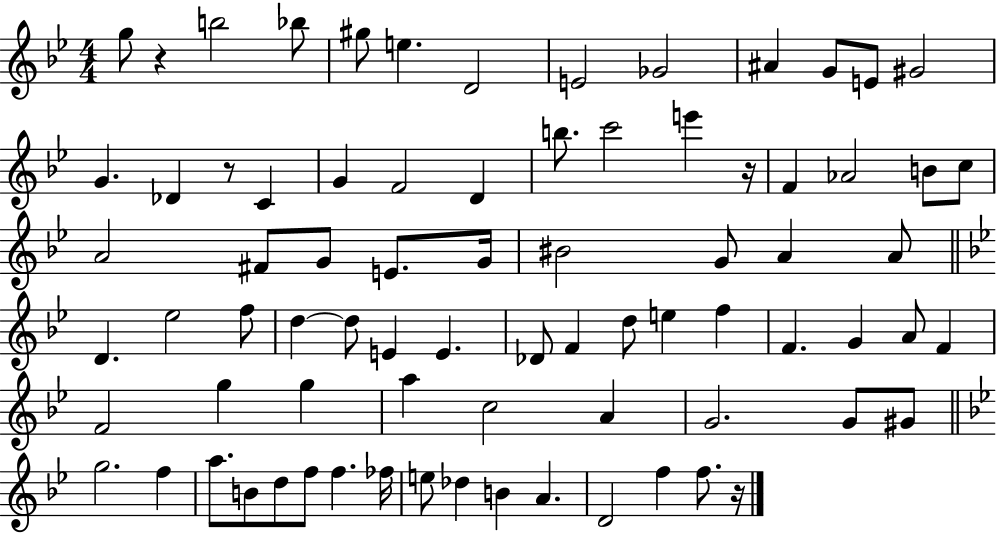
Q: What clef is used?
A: treble